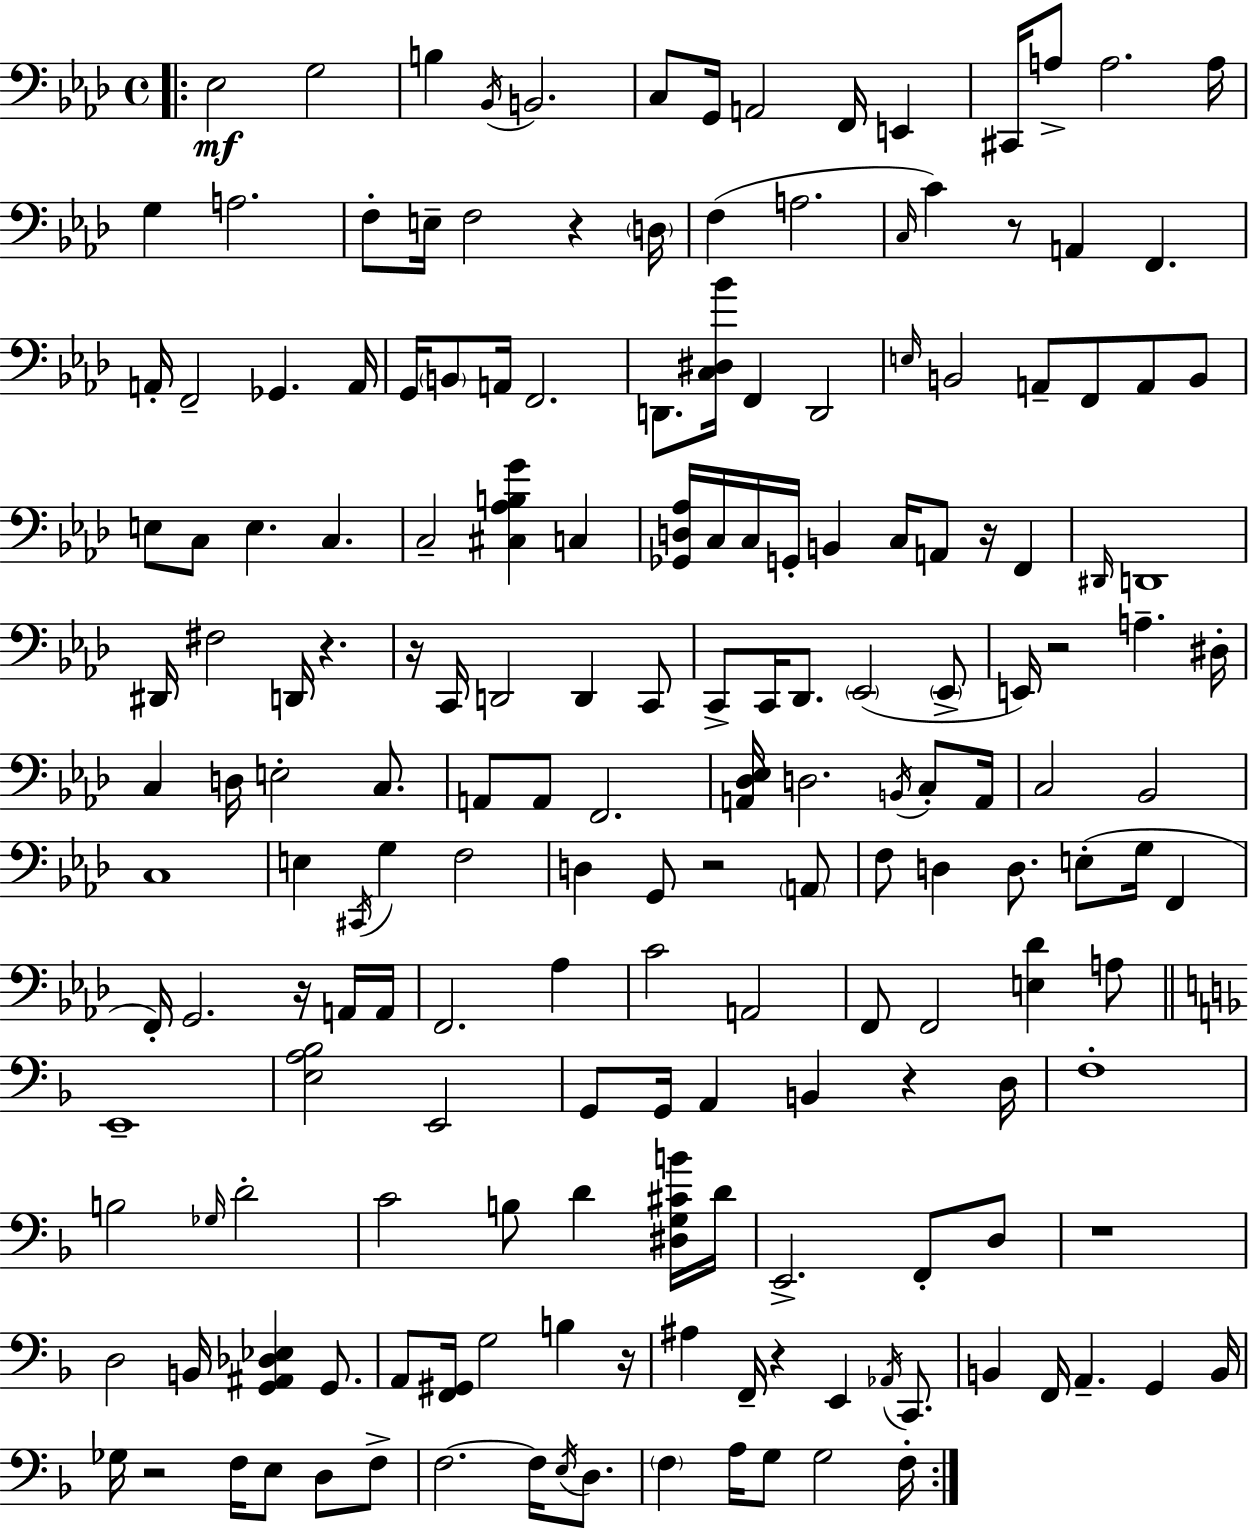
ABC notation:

X:1
T:
M:C
L:1/8
K:Ab clef=bass
|: !mf!E,4 G,4 | =B,2 {/_B,,/2} =B,,6 | C, G,,/2 =A,,4 F,,/2 =E,,2 | ^C,,/2 !accent!=A, =A,6 =A,/2 |
G,2 =A,6 | .F, !tenuto!=E,/2 F,4 z2 =D,/2 | (F,2 =A,6 | {C,/2} C2) z =A,,2 F,,3 |
.=A,,/2 !tenuto!F,,4 _G,,3 =A,,/2 | G,,/2 =B,, =A,,/2 F,,6 | =D,,3/2 [C,^D,B]/2 F,,2 =D,,4 | {=E,/2} =B,,4 !tenuto!=A,, F,, =A,, =B,, |
=E, C, =E,3 C,3 | !tenuto!C,4 [^C,A,=B,G]2 =C,2 | [_G,,=D,A,]/2 C,/2 C,/2 .=G,,/2 =B,,2 C,/2 =A,, z/2 F,,2 | {^D,,/2} =D,,8 |
^D,,/2 ^F,4 =D,,/2 z3 | z/2 C,,/2 =D,,4 =D,,2 C,, | !accent!C,, C,,/2 D,,3/2 (E,,4 !accent!E,, | =E,,/2) z4 !tenuto!=A,3 .^D,/2 |
C,2 =D,/2 .=E,4 C,3/2 | =A,, =A,, F,,6 | [=A,,D,E,]/2 =D,6 {/=B,,/2} .C, =A,,/2 | C,4 B,,4 |
C,8 | =E,2 {/^C,,/2} G,2 F,4 | =D,2 G,, z4 =A,, | F, =D,2 =D,3/2 (.=E, G,/2 F,,2 |
.F,,/2) G,,6 z/2 =A,,/2 =A,,/2 | F,,6 A,2 | C4 =A,,4 | F,, F,,4 [=E,D]2 =A, ||
K:F clef=bass
!tenuto!E,,8 | [E,A,B,]4 E,,4 | G,, G,,/2 A,,2 =B,,2 z2 D,/2 | .F,8 |
=B,4 {_G,/2} .D4 | C4 =B, D2 [^D,G,^C=B]/2 =D/2 | !accent!E,,6 .F,, D, | z8 |
D,4 =B,,/2 [G,,^A,,_D,_E,]2 G,,3/2 | A,, [F,,^G,,]/2 =G,4 =B,2 z/2 | ^A,2 !tenuto!F,,/2 z2 E,,2 {/_A,,/2} C,,3/2 | =B,,2 F,,/2 !tenuto!A,,3 G,,2 =B,,/2 |
_G,/2 z4 F,/2 E, D, !accent!F, | F,6- F,/2 {/E,/2} D,3/2 | F,2 A,/2 G, G,4 .F,/2 :|